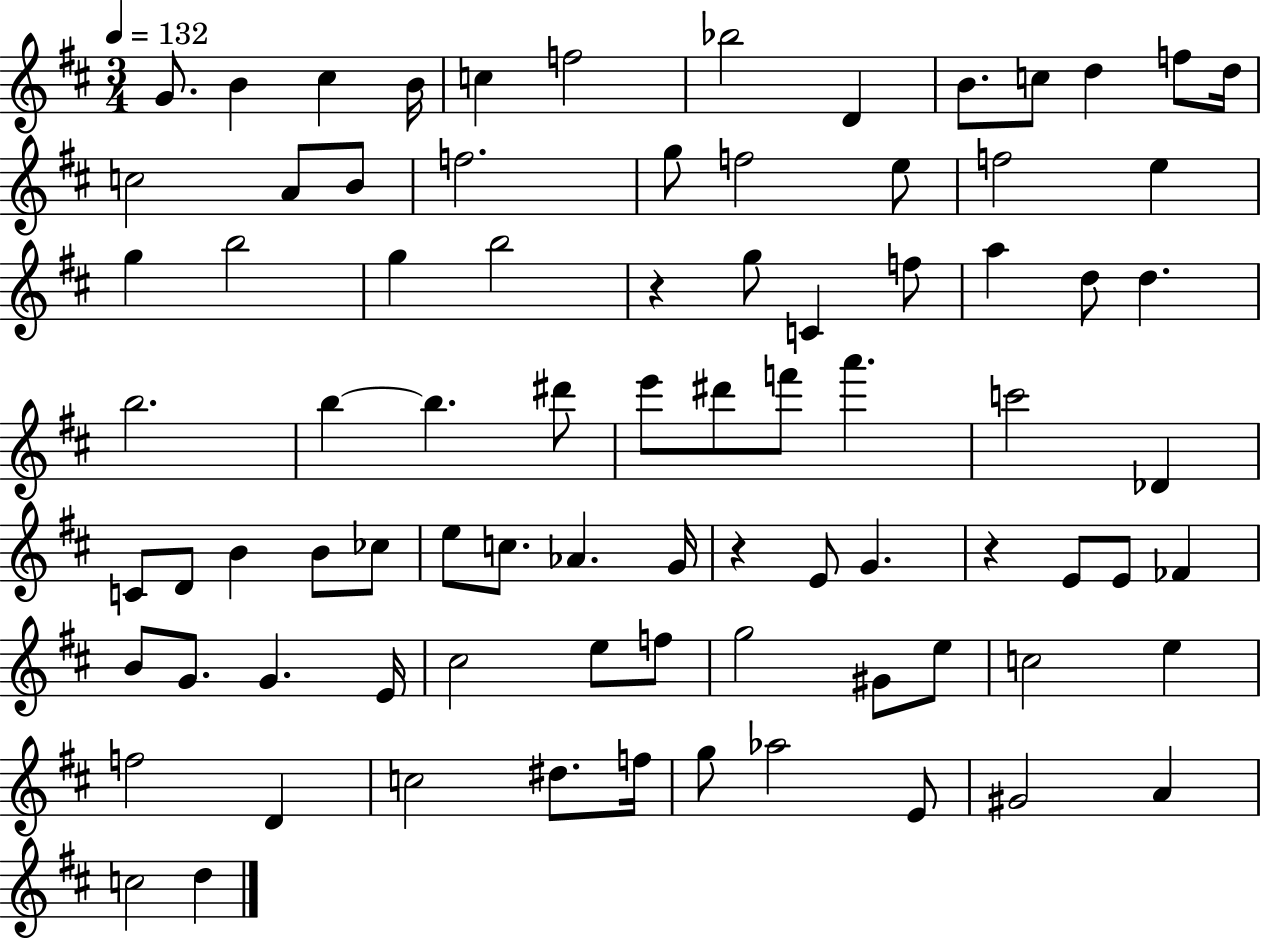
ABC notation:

X:1
T:
M:3/4
L:1/8
Q:1/4=132
K:D
G3/2 B2 c2 B/2 | =c2 =f4 | _b4 D2 | B3/2 =c d2 =f d/2 |
=c4 A B | =f6 | g =f4 e | =f4 e2 |
g2 b4 | g2 b4 | z2 g =C2 =f | a2 d d3 |
b6 | b2- b3 ^d' | e' ^d' =f' a'3 | =c'4 _D2 |
=C D B2 B _c | e =c3/2 _A3 G/2 | z2 E G3 | z2 E E _F2 |
B G3/2 G3 E/2 | c4 e =f | g4 ^G e | =c4 e2 |
=f4 D2 | =c4 ^d3/2 =f/2 | g _a4 E | ^G4 A2 |
=c4 d2 |]